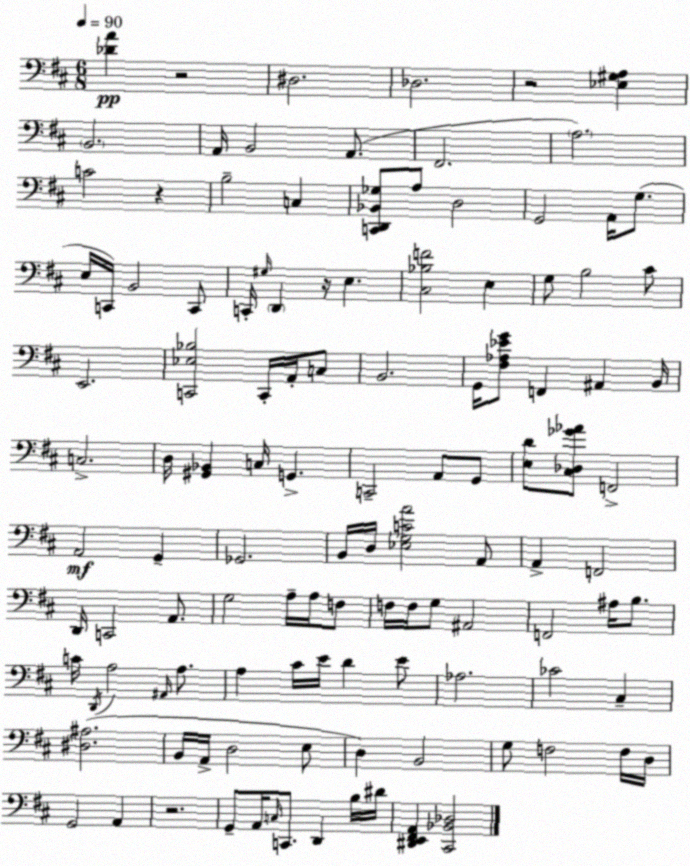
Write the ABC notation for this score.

X:1
T:
M:6/8
L:1/8
Q:1/4=90
K:D clef=bass
!pp![_DA]2 z4 | ^D,6 | _D,6 | z4 [_E,^G,A,]2 |
B,,6 | A,,/2 B,,4 (A,,3/2 | F,,6 | A,6) |
=C4 z2 | !tenuto!B,4 =C,2 | [=C,,D,,_B,,_G,] A, D,4 | G,,4 A,,/2 (G,3/2 |
E,/2 =C,,/2) B,,4 =C,, | .=C,,/2 {^G,/2} D,,2 z/2 E,3 | [C,_B,=F]4 E,2 | G, B,4 C |
E,,6 | [=C,,_E,_B,]4 .=C,,/2 .A,,/2 =C, | B,,6 | G,,/2 [F,_A,_EG] =F,,2 ^A,,2 B,,/2 |
!accent!=C,6 | D,/2 [^G,,_B,,]2 =C,/2 !accent!=G,,3 | !tenuto!=C,,4 A,, G,, | [E,D] [C,_D,_G_A] !accent!=F,,4 |
!mf!A,,4 !tenuto!G,,2 | _G,,6 | B,,/2 D,/2 [_E,G,=CA]4 A,, | !accent!A,,2 =F,,4 |
D,,/2 =C,,4 A,,3/2 | G,4 !tenuto!A,/2 A,/2 =F, | =F,/2 =F,/2 G, ^A,,4 | =F,,4 ^A,/2 B,3/2 |
=C/2 {/D,,/2} A,4 {^A,,/2} =A,3/2 | A,2 C/2 E/2 D2 E | _A,6 | _C4 !tenuto!^C,2 |
([^D,^A,]6 | B,,/2 !accent!A,,/2 D,4 E, | D,2) B,,4 | G, =F,4 =F,/2 D,/2 |
G,,4 A,,2 | z6 | !tenuto!G,, A,,/2 {=C,/2} =C,,3/2 D,,2 B,/2 ^D/2 | [^D,,E,,F,,A,,]2 [C,,_B,,_D,]4 |]